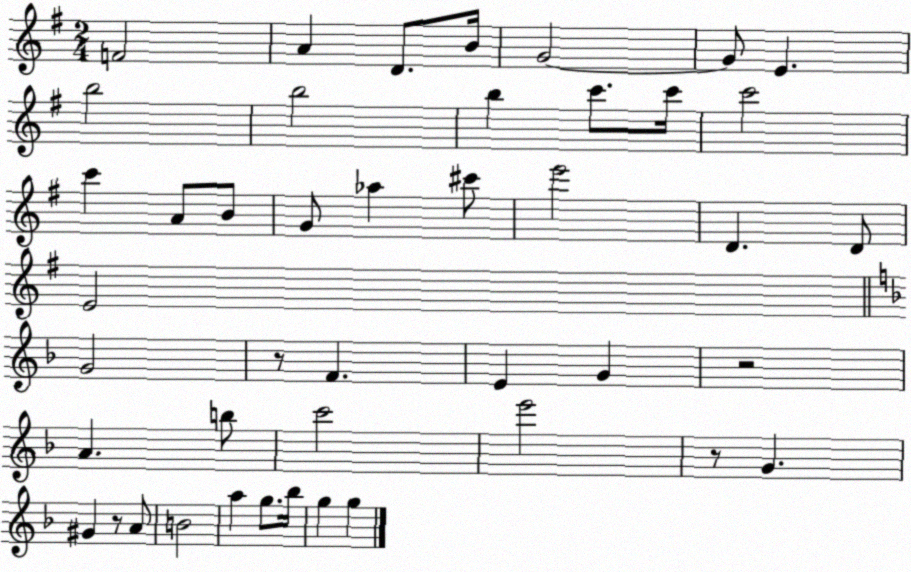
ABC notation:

X:1
T:
M:2/4
L:1/8
K:G
=F4 | A2 D3/2 B/2 | G4- | G E3 |
b4 | b4 | b2 c'3/2 c'/2 | c'4 |
c'2 A B | G _a2 ^c' | e'4 | D3 D |
E4 ||
K:Dm
G4 | z F3 | E2 G2 | z4 |
A3 =b | c'4 | e'4 | z G3 |
^G2 z A | =B4 | a2 g3/2 b/2 | g2 g2 |]